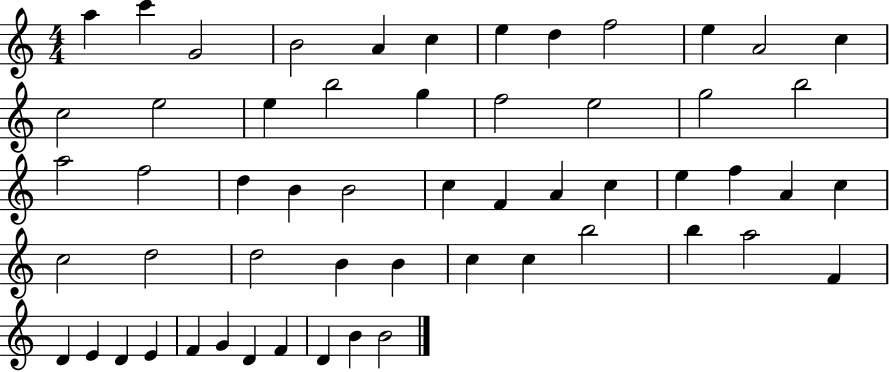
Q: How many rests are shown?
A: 0